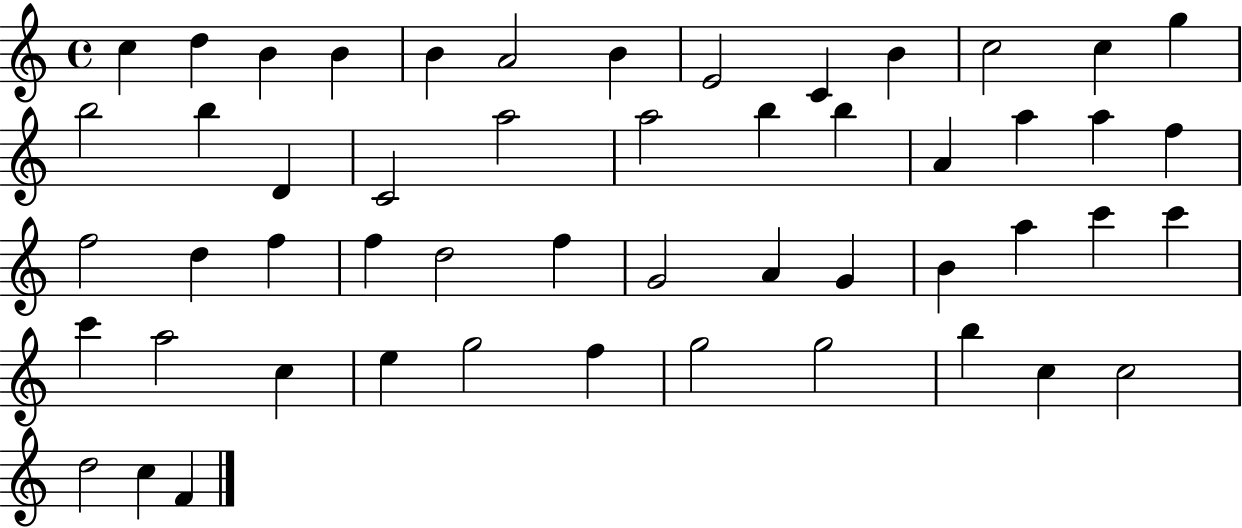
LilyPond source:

{
  \clef treble
  \time 4/4
  \defaultTimeSignature
  \key c \major
  c''4 d''4 b'4 b'4 | b'4 a'2 b'4 | e'2 c'4 b'4 | c''2 c''4 g''4 | \break b''2 b''4 d'4 | c'2 a''2 | a''2 b''4 b''4 | a'4 a''4 a''4 f''4 | \break f''2 d''4 f''4 | f''4 d''2 f''4 | g'2 a'4 g'4 | b'4 a''4 c'''4 c'''4 | \break c'''4 a''2 c''4 | e''4 g''2 f''4 | g''2 g''2 | b''4 c''4 c''2 | \break d''2 c''4 f'4 | \bar "|."
}